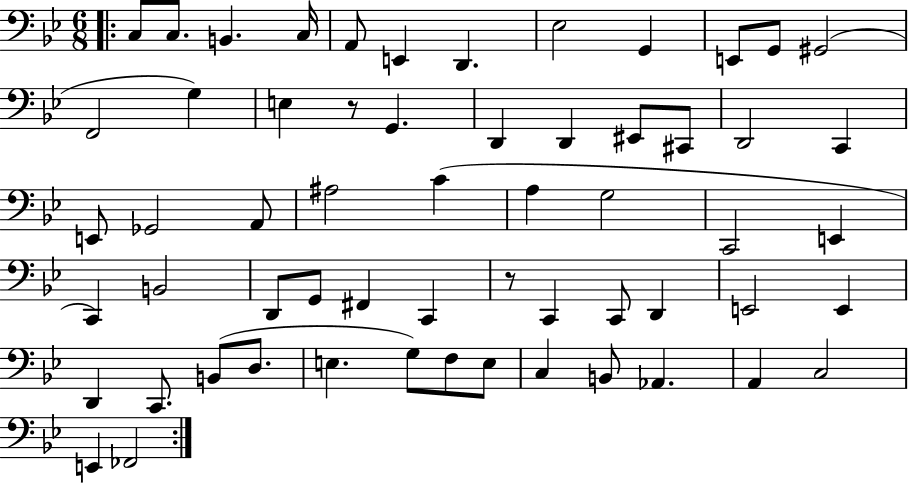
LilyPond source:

{
  \clef bass
  \numericTimeSignature
  \time 6/8
  \key bes \major
  \repeat volta 2 { \bar ".|:" c8 c8. b,4. c16 | a,8 e,4 d,4. | ees2 g,4 | e,8 g,8 gis,2( | \break f,2 g4) | e4 r8 g,4. | d,4 d,4 eis,8 cis,8 | d,2 c,4 | \break e,8 ges,2 a,8 | ais2 c'4( | a4 g2 | c,2 e,4 | \break c,4) b,2 | d,8 g,8 fis,4 c,4 | r8 c,4 c,8 d,4 | e,2 e,4 | \break d,4 c,8. b,8( d8. | e4. g8) f8 e8 | c4 b,8 aes,4. | a,4 c2 | \break e,4 fes,2 | }
}